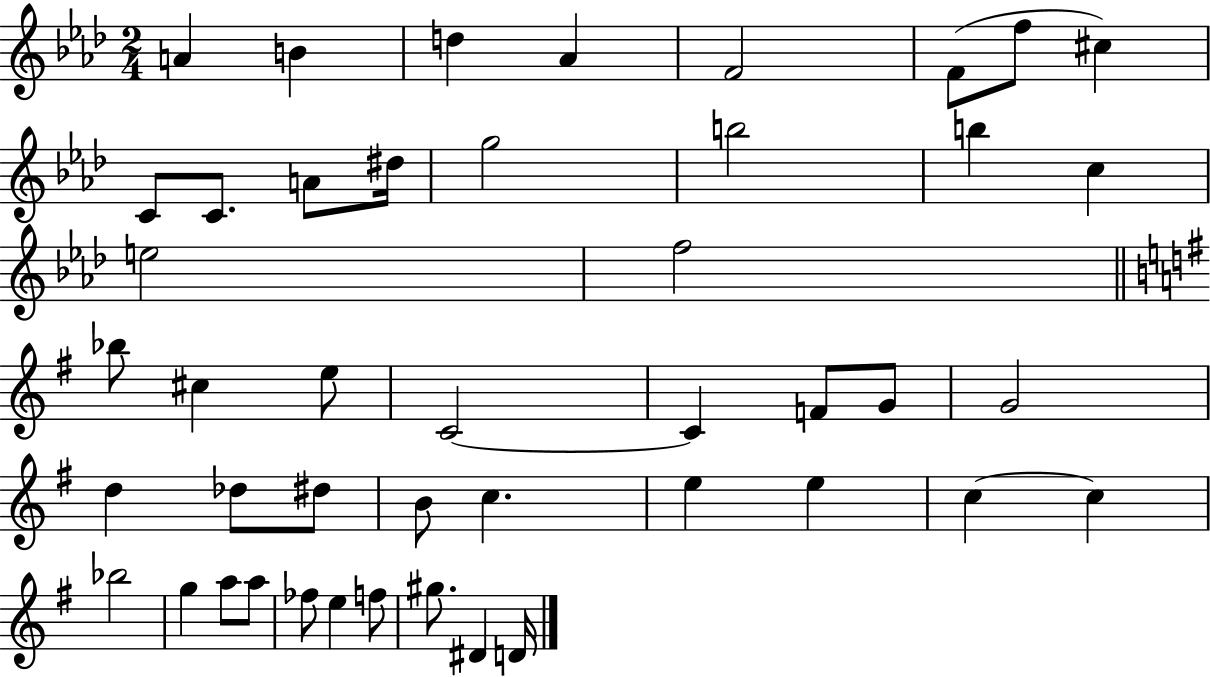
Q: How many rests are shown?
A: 0